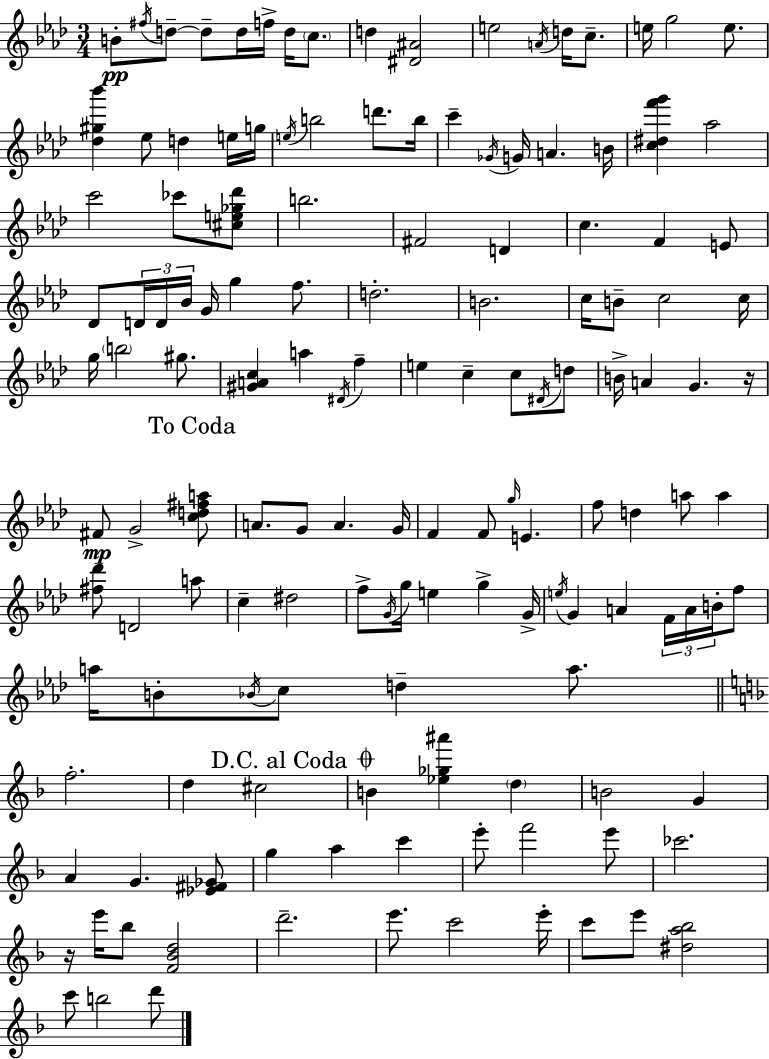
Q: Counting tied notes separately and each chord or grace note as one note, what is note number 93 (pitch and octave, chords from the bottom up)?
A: G5